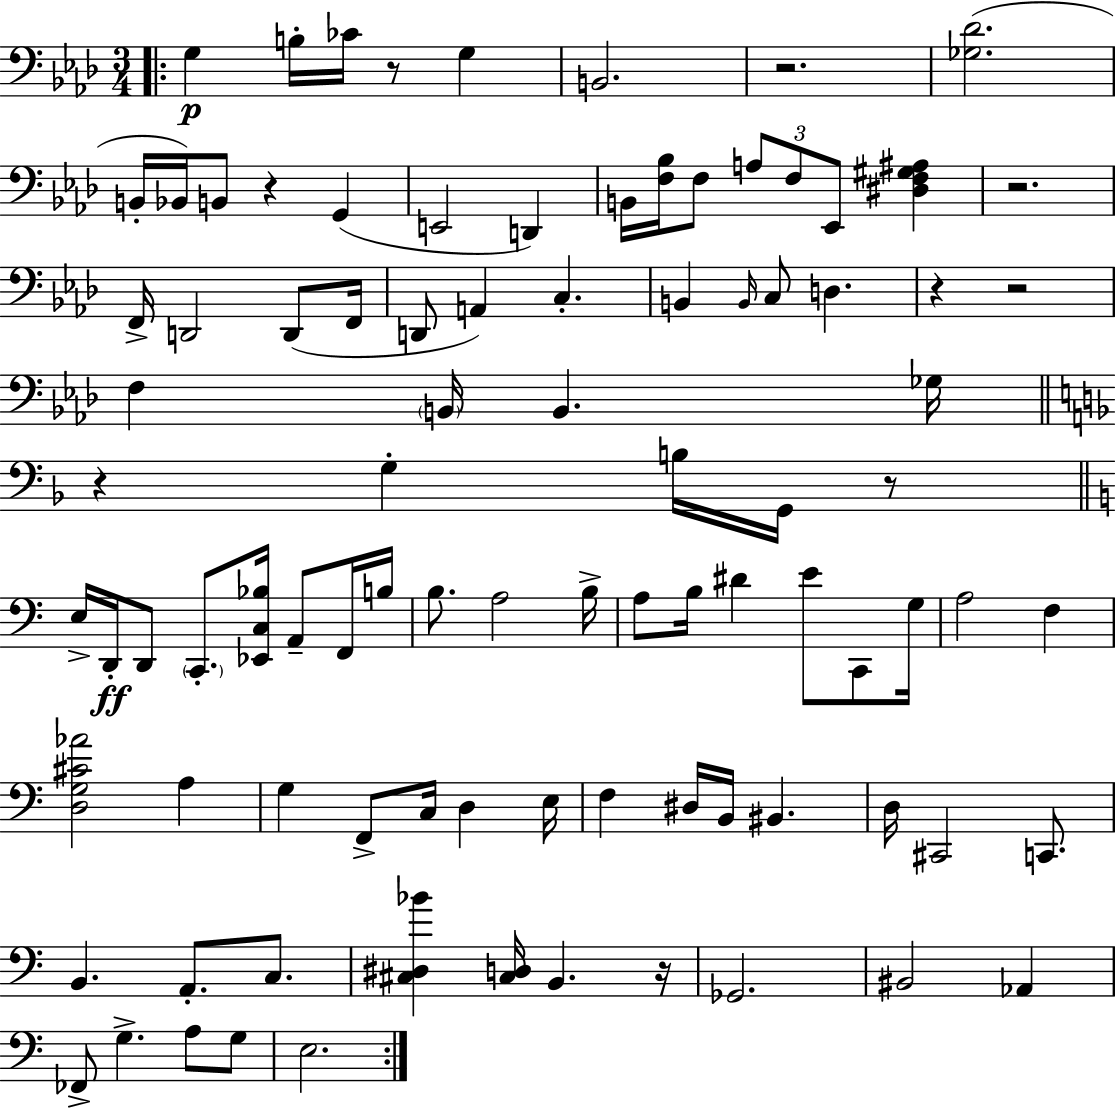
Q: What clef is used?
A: bass